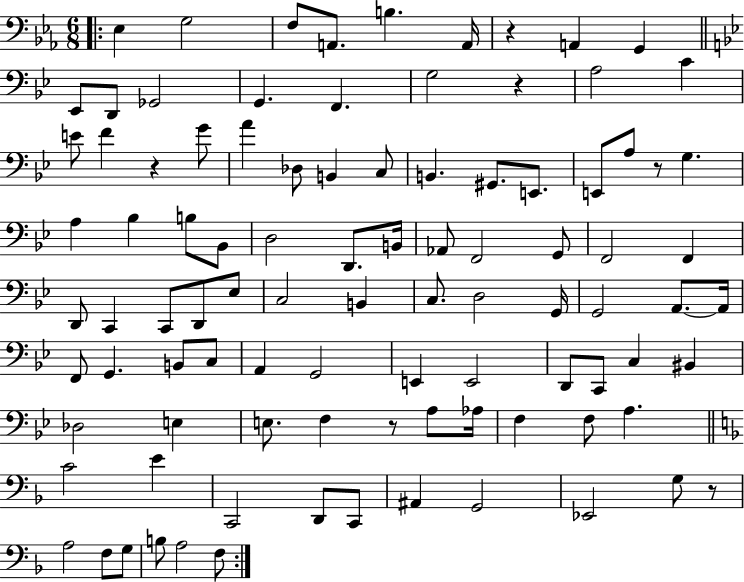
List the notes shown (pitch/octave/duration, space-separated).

Eb3/q G3/h F3/e A2/e. B3/q. A2/s R/q A2/q G2/q Eb2/e D2/e Gb2/h G2/q. F2/q. G3/h R/q A3/h C4/q E4/e F4/q R/q G4/e A4/q Db3/e B2/q C3/e B2/q. G#2/e. E2/e. E2/e A3/e R/e G3/q. A3/q Bb3/q B3/e Bb2/e D3/h D2/e. B2/s Ab2/e F2/h G2/e F2/h F2/q D2/e C2/q C2/e D2/e Eb3/e C3/h B2/q C3/e. D3/h G2/s G2/h A2/e. A2/s F2/e G2/q. B2/e C3/e A2/q G2/h E2/q E2/h D2/e C2/e C3/q B#2/q Db3/h E3/q E3/e. F3/q R/e A3/e Ab3/s F3/q F3/e A3/q. C4/h E4/q C2/h D2/e C2/e A#2/q G2/h Eb2/h G3/e R/e A3/h F3/e G3/e B3/e A3/h F3/e